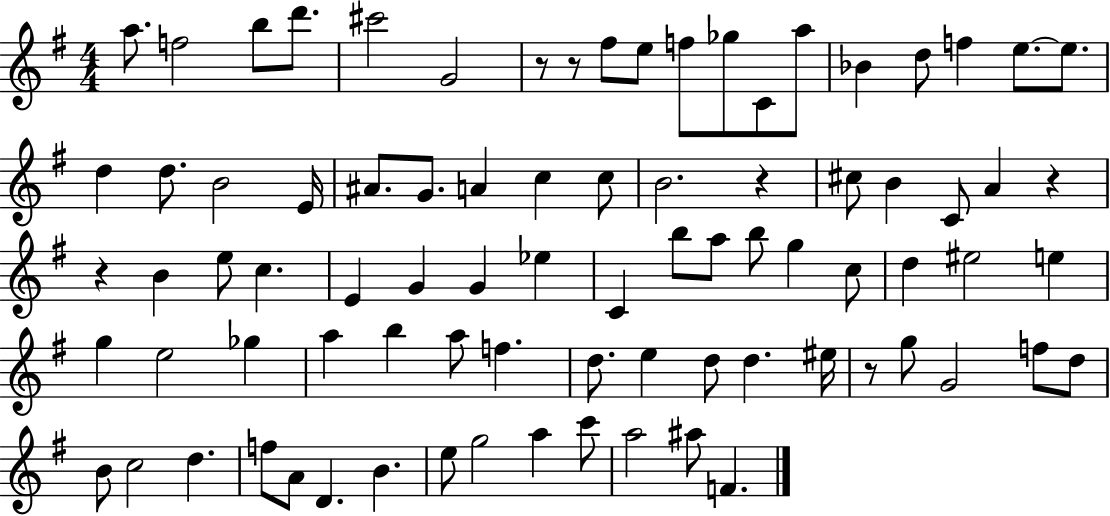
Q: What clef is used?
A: treble